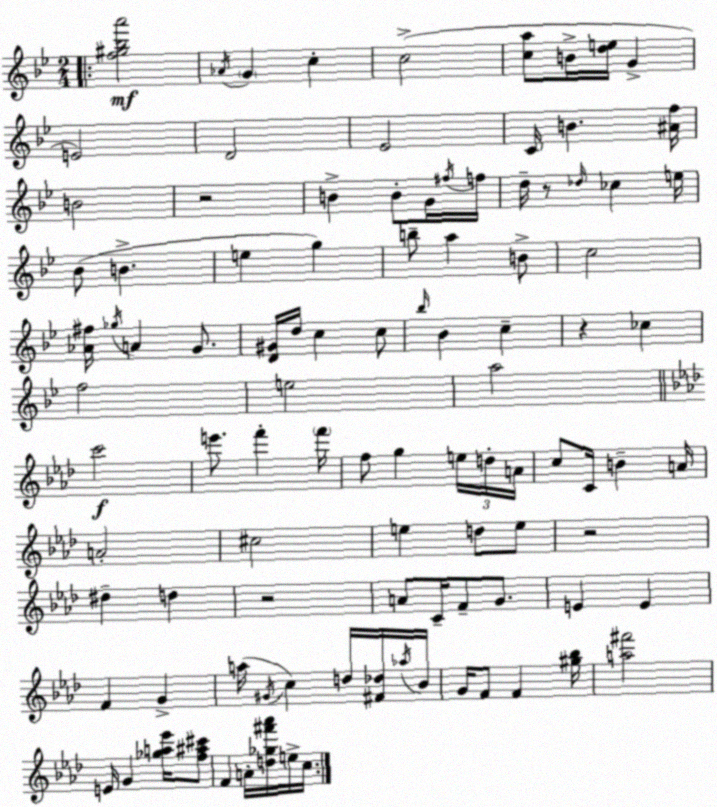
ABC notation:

X:1
T:
M:2/4
L:1/8
K:Gm
|: !mf![f^gba']4 | {/_A/2} G2 .c2 | (!accent!c4 | [ca] !accent!=B/2 [d=e]/2 !accent!G2 |
=E4) | D4 | E4 | C/2 =B3 [^Af]/2 |
=B4 | z4 | !accent!=B2 .=B G/2 {/^f/2} =f/2 | !tenuto!d/2 z {_d/2} _c2 =e/2 |
(B !accent!=B3 | =e2 g2) | !tenuto!=b a2 !accent!=B | c4 |
[_A^f]/2 {/_g/2} =A2 =G3/2 | [D^G]/2 d/2 c2 c | {b/2} B2 !tenuto!c2 | z2 _c2 |
f4 | =e4 | a4 ||
K:Ab
!f!c'4 | =e'3/2 .f'2 f'/2 | f g2 (3=e/2 .=d/2 =A/2 | c C/2 !tenuto!=B2 =A/2 |
.=A4 | ^c4 | =e2 =d =e | z4 |
!tenuto!^d2 =d2 | z4 | =A !tenuto!C/2 !tenuto!F G3/2 | =E2 =E2 |
F2 !accent!G2 | (=a/2 {/^G/2} c2) =d/2 [^F_d]/2 {/_a/2} B/2 | G/2 F F2 [^gb]/2 | [=a^f']4 |
=E/2 G2 [_g=a_e']/2 [f^a^c'] | F2 .=A/2 [=d_g^f'_a']/2 !accent!=e/2 c/2 :|